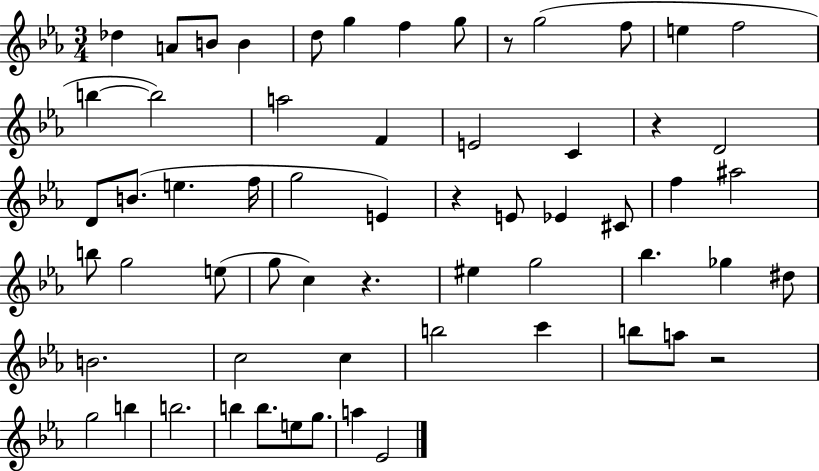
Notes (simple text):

Db5/q A4/e B4/e B4/q D5/e G5/q F5/q G5/e R/e G5/h F5/e E5/q F5/h B5/q B5/h A5/h F4/q E4/h C4/q R/q D4/h D4/e B4/e. E5/q. F5/s G5/h E4/q R/q E4/e Eb4/q C#4/e F5/q A#5/h B5/e G5/h E5/e G5/e C5/q R/q. E#5/q G5/h Bb5/q. Gb5/q D#5/e B4/h. C5/h C5/q B5/h C6/q B5/e A5/e R/h G5/h B5/q B5/h. B5/q B5/e. E5/e G5/e. A5/q Eb4/h